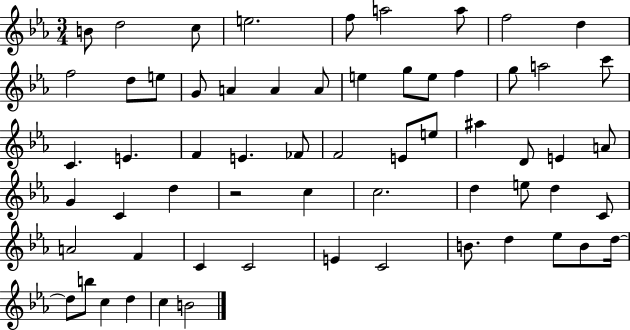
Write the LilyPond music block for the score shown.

{
  \clef treble
  \numericTimeSignature
  \time 3/4
  \key ees \major
  b'8 d''2 c''8 | e''2. | f''8 a''2 a''8 | f''2 d''4 | \break f''2 d''8 e''8 | g'8 a'4 a'4 a'8 | e''4 g''8 e''8 f''4 | g''8 a''2 c'''8 | \break c'4. e'4. | f'4 e'4. fes'8 | f'2 e'8 e''8 | ais''4 d'8 e'4 a'8 | \break g'4 c'4 d''4 | r2 c''4 | c''2. | d''4 e''8 d''4 c'8 | \break a'2 f'4 | c'4 c'2 | e'4 c'2 | b'8. d''4 ees''8 b'8 d''16~ | \break d''8 b''8 c''4 d''4 | c''4 b'2 | \bar "|."
}